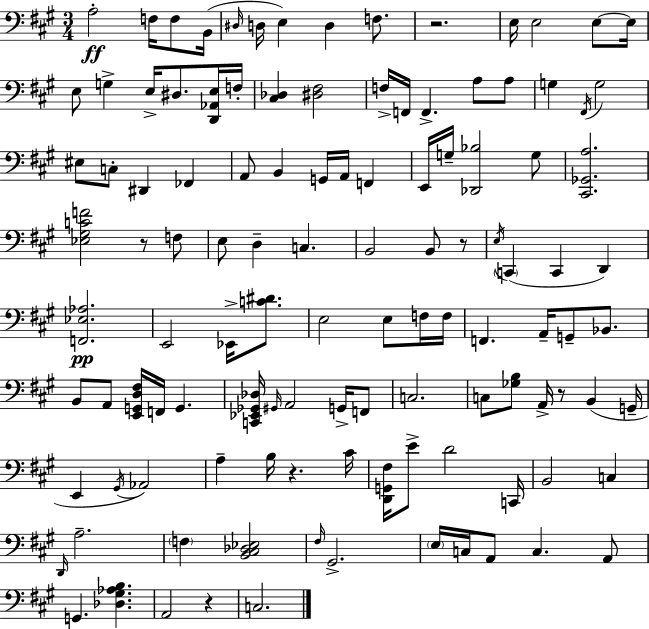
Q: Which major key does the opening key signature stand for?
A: A major